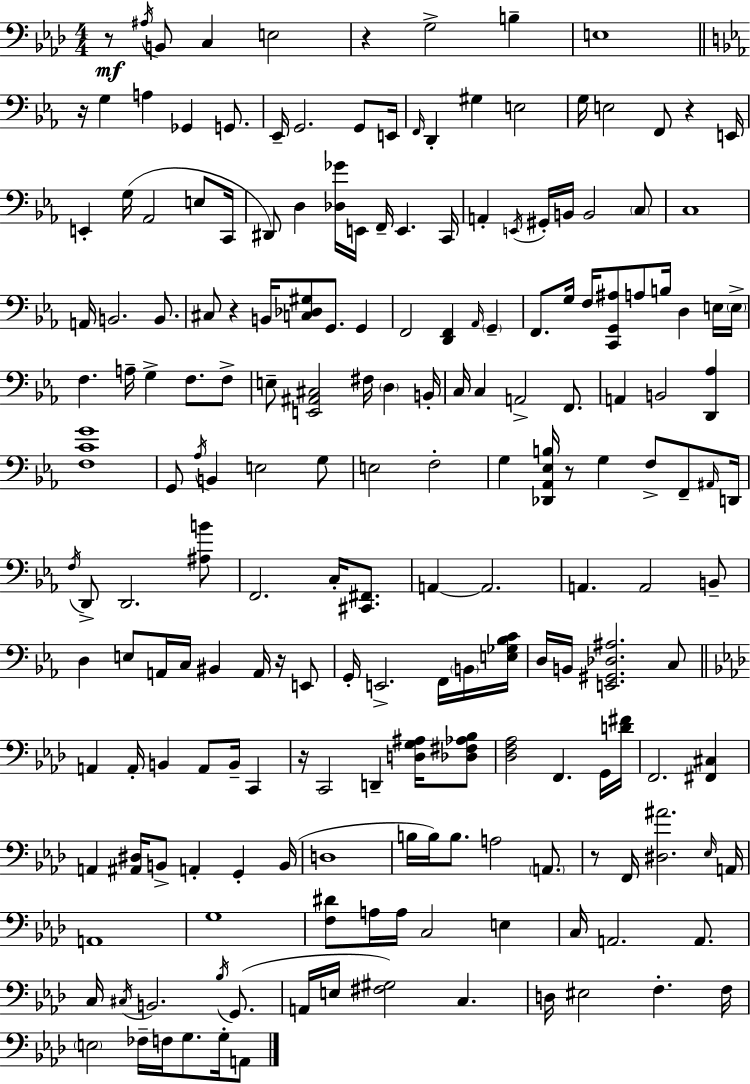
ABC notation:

X:1
T:
M:4/4
L:1/8
K:Fm clef=bass
!mf!z {/^A,/2} =B,, C,2 =E,4 | z2 !accent!G,4 !tenuto!=B,2 | =E,8 ||
K:Cm clef=bass
z/2 G,2 =A,2 _G,,2 =G,,3/2 | !tenuto!E,,/2 G,,6 G,, =E,,/2 | {F,,/2} .D,,2 ^G,2 =E,4 | G,/2 =E,4 F,, z2 =E,,/2 |
.=E,,2 (G,/2 A,,4 =E, C,,/2 | ^D,,) =D,2 [_D,_G]/2 =E,,/2 !tenuto!F,,/2 =E,,3 C,,/2 | .=A,,2 {/=E,,/2} .^G,,/2 =B,,/2 =B,,4 C, | C,8 |
=A,,/2 =B,,6 =B,,3/2 | ^C, z2 =B,,/2 [=C,_D,^G,] =G,,3/2 =G,,2 | F,,4 [D,,F,,]2 {A,,/2} !tenuto!G,,2 | F,,3/2 G,/2 F,/2 [C,,G,,^A,] =A, =B,/2 D,2 =E,/2 !accent!=E,/2 |
F,3 !tenuto!=A,/2 !accent!G,2 F,3/2 !accent!F, | !tenuto!=E, [=E,,^A,,^C,]4 ^F,/2 D,2 .=B,,/2 | C,/2 C,2 !accent!=A,,4 F,,3/2 | =A,,2 =B,,4 [D,,_A,]2 |
[F,CG]8 | G,, {/A,/2} =B,,2 =E,4 G, | =E,4 .F,4 | G,2 [_D,,A,,E,=B,]/2 z G,2 !accent!F, !tenuto!F,, {^A,,/2} =D,,/2 |
{/F,/2} !accent!D,, D,,6 [^A,=B] | F,,6 .C,/2 [^C,,^F,,]3/2 | =A,,2- =A,,6 | =A,,3 =A,,4 !tenuto!=B,, |
D,2 =E, =A,,/2 C,/2 ^B,,2 =A,,/2 z/2 =E,, | .G,,/2 !accent!=E,,6 F,,/2 =B,,/2 [=E,_G,_B,C]/2 | D,/2 =B,,/2 [=E,,^G,,_D,^A,]6 C, ||
K:Fm clef=bass
=A,,2 .=A,,/2 =B,,2 =A,, !tenuto!=B,,/2 C,,2 | z/2 C,,4 !tenuto!=D,,2 [=D,G,^A,]/2 [_D,^F,_A,B,] | [D,F,A,]4 F,,3 G,,/2 [=D^F]/2 | F,,6 [^F,,^C,]2 |
=A,,2 [^A,,^D,]/2 !accent!=B,, .=A,,2 .G,,2 (=B,,/2 | =D,8 | =B,/2 =B,/2) =B,3/2 =A,4 =A,,3/2 | z F,,/2 [^D,^A]6 {E,/2} =A,,/2 |
=A,,8 | G,8 | [F,^D] =A,/2 =A,/2 C,4 =E,2 | C,/2 =A,,6 =A,,3/2 |
C,/2 {/^C,/2} =B,,6 {/_B,/2} (G,,3/2 | =A,,/2 =E,/2 [^F,^G,]4) C,3 | =D,/2 ^E,4 .F,3 F,/2 | =E,4 !tenuto!_F,/2 =F,/2 G,3/2 .G,/2 =A,, |]